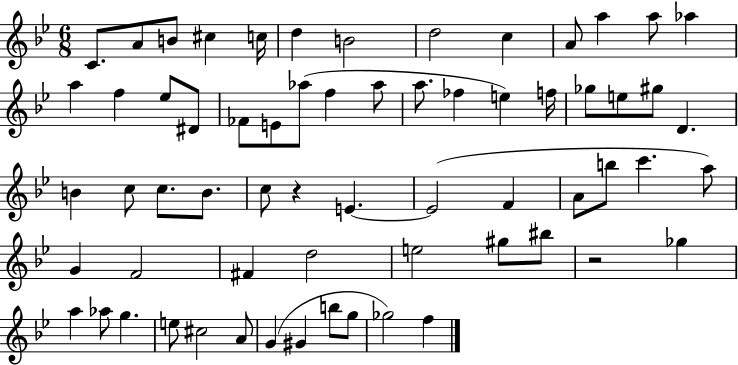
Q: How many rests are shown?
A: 2